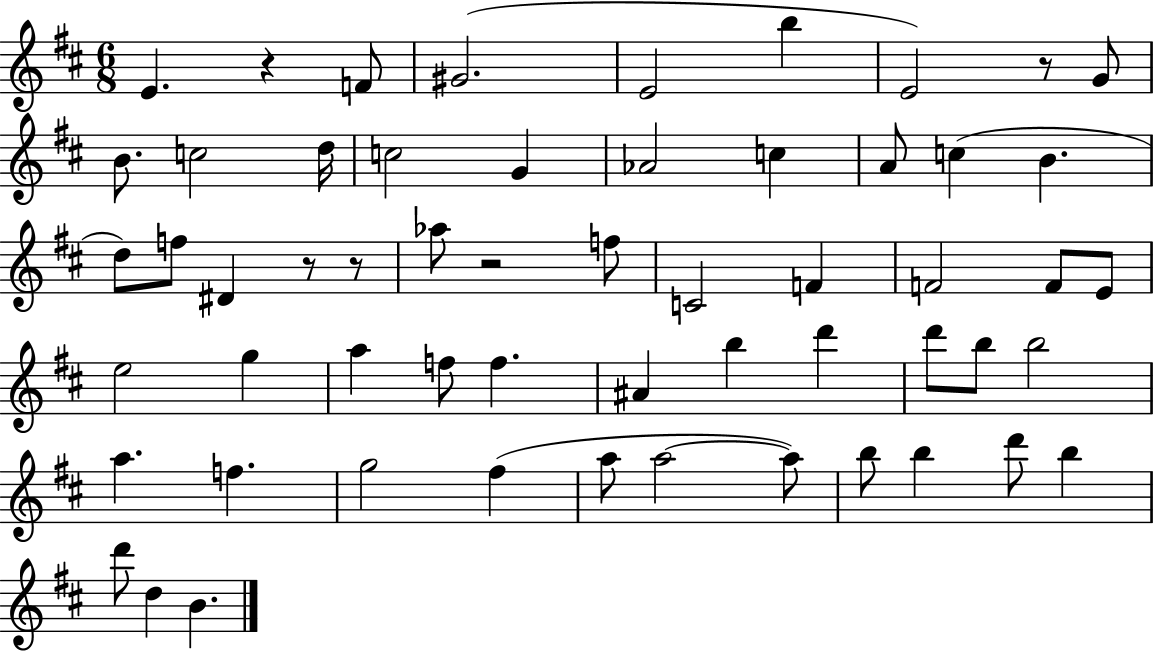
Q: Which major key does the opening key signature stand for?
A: D major